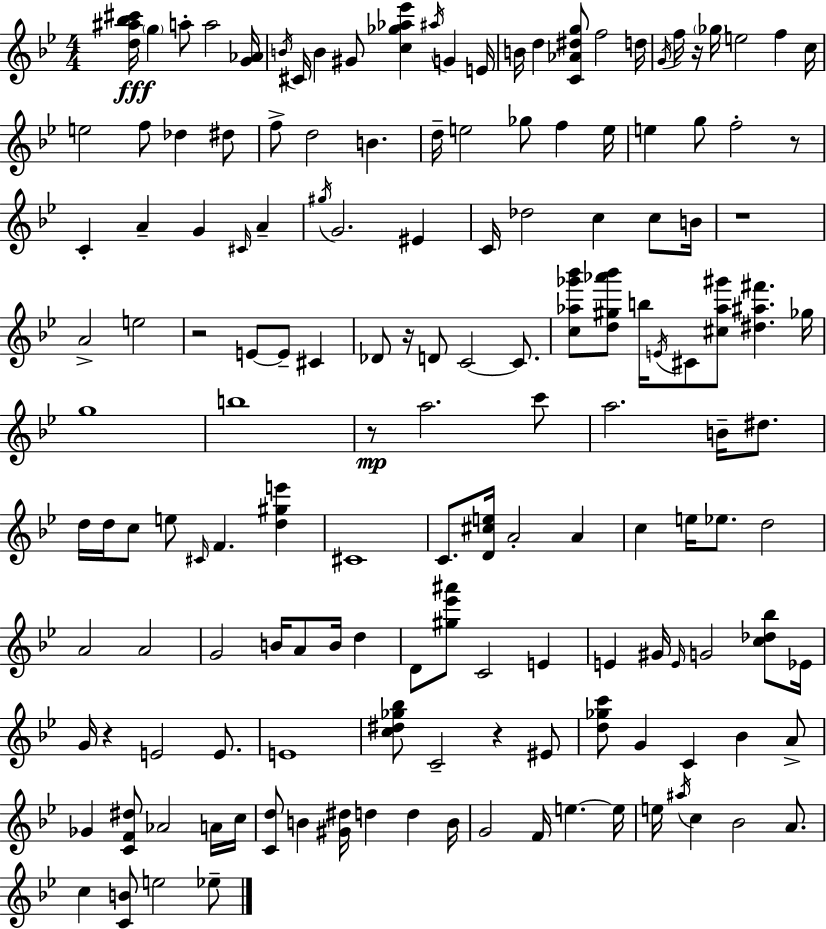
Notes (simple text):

[D5,A#5,Bb5,C#6]/s G5/q A5/e A5/h [G4,Ab4]/s {B4/s} C#4/s B4/q G#4/e [C5,Gb5,Ab5,Eb6]/q {A#5/s} G4/q E4/s B4/s D5/q [C4,Ab4,D#5,G5]/e F5/h D5/s {G4/s} F5/s R/s Gb5/s E5/h F5/q C5/s E5/h F5/e Db5/q D#5/e F5/e D5/h B4/q. D5/s E5/h Gb5/e F5/q E5/s E5/q G5/e F5/h R/e C4/q A4/q G4/q {C#4/s} A4/q {G#5/s} G4/h. E#4/q C4/s Db5/h C5/q C5/e B4/s R/w A4/h E5/h R/h E4/e E4/e C#4/q Db4/e R/s D4/e C4/h C4/e. [C5,Ab5,Gb6,Bb6]/e [D5,G#5,Ab6,Bb6]/e B5/s {E4/s} C#4/e [C#5,Ab5,G#6]/e [D#5,A#5,F#6]/q. Gb5/s G5/w B5/w R/e A5/h. C6/e A5/h. B4/s D#5/e. D5/s D5/s C5/e E5/e {C#4/s} F4/q. [D5,G#5,E6]/q C#4/w C4/e. [D4,C#5,E5]/s A4/h A4/q C5/q E5/s Eb5/e. D5/h A4/h A4/h G4/h B4/s A4/e B4/s D5/q D4/e [G#5,Eb6,A#6]/e C4/h E4/q E4/q G#4/s {E4/s} G4/h [C5,Db5,Bb5]/e Eb4/s G4/s R/q E4/h E4/e. E4/w [C5,D#5,Gb5,Bb5]/e C4/h R/q E#4/e [D5,Gb5,C6]/e G4/q C4/q Bb4/q A4/e Gb4/q [C4,F4,D#5]/e Ab4/h A4/s C5/s [C4,D5]/e B4/q [G#4,D#5]/s D5/q D5/q B4/s G4/h F4/s E5/q. E5/s E5/s {A#5/s} C5/q Bb4/h A4/e. C5/q [C4,B4]/e E5/h Eb5/e